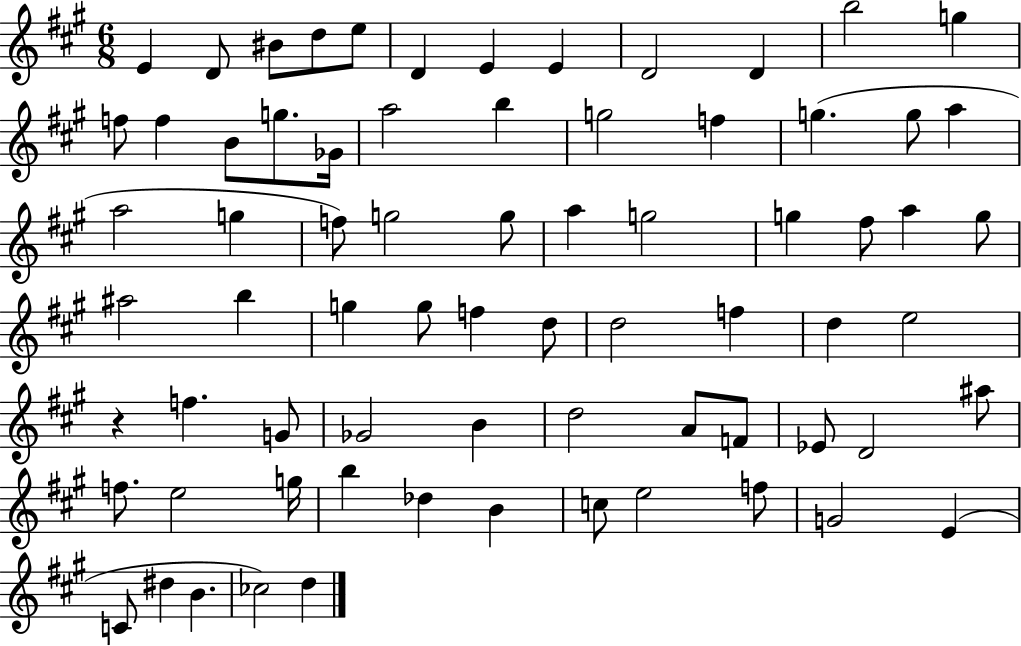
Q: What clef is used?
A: treble